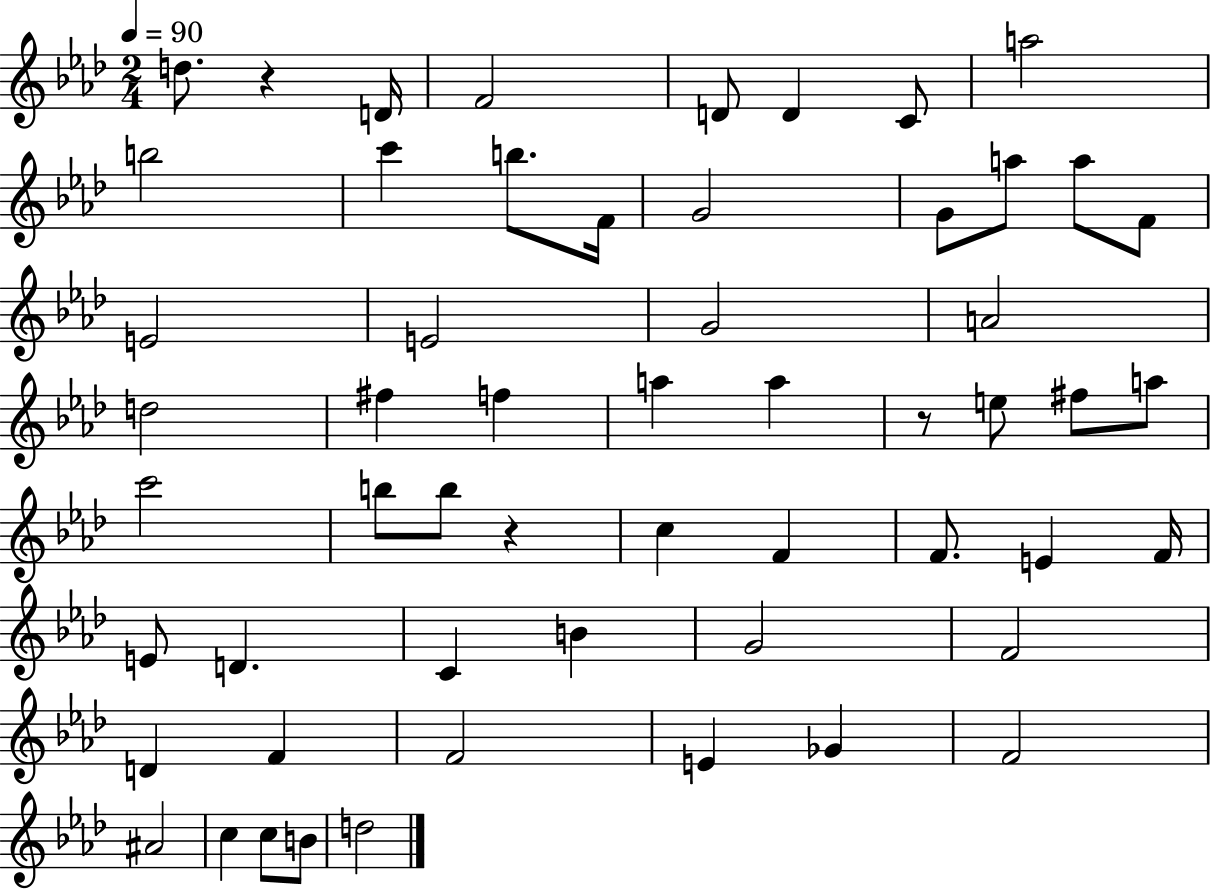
D5/e. R/q D4/s F4/h D4/e D4/q C4/e A5/h B5/h C6/q B5/e. F4/s G4/h G4/e A5/e A5/e F4/e E4/h E4/h G4/h A4/h D5/h F#5/q F5/q A5/q A5/q R/e E5/e F#5/e A5/e C6/h B5/e B5/e R/q C5/q F4/q F4/e. E4/q F4/s E4/e D4/q. C4/q B4/q G4/h F4/h D4/q F4/q F4/h E4/q Gb4/q F4/h A#4/h C5/q C5/e B4/e D5/h